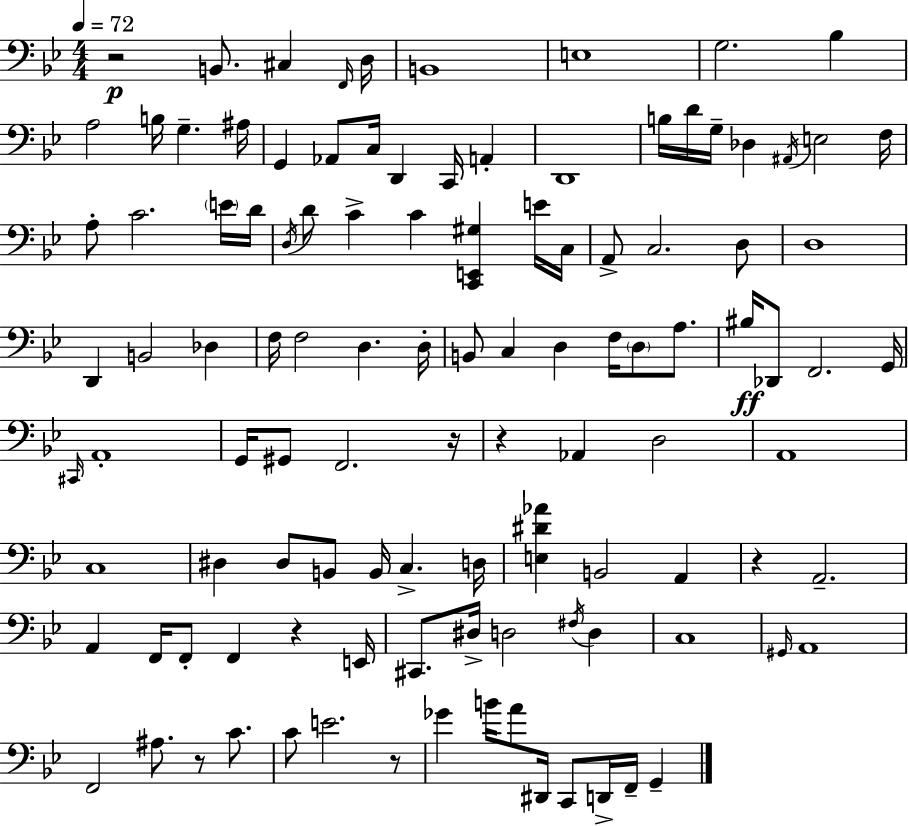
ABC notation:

X:1
T:
M:4/4
L:1/8
Q:1/4=72
K:Gm clef=bass
!p!z4 =B,,3/2 ^C,2 {F,,/2} D,/2 | =B,,8 | =E,8 | G,6 B,2 |
A,4 =B,/2 !tenuto!G,3 ^A,/2 | G,,2 _A,, C,/2 D,,2 C,,/2 .=A,,2 | D,,8 | =B,/2 D/2 !tenuto!G,/2 _D,2 {/^A,,/2} =E,4 F,/2 |
.A, C6 =E/2 D/2 | {/D,/2} D !accent!C2 C2 [C,,=E,,^G,]2 =E/2 C,/2 | !accent!A,, C,6 D, | D,8 |
D,,2 =B,,4 _D,2 | F,/2 F,4 D,3 .D,/2 | =B,, C,2 D,2 F,/2 D, A,3/2 | !ff!^B,/2 _D,, F,,6 G,,/2 |
{^C,,/2} .A,,8 | G,,/2 ^G,, F,,6 z/2 | z2 _A,,2 D,4 | A,,8 |
C,8 | ^D,2 ^D, =B,, =B,,/2 !accent!C,3 =D,/2 | [=E,^D_A]2 =B,,4 =A,,2 | z2 !tenuto!A,,6 |
A,,2 F,,/2 .F,, F,,2 z2 =E,,/2 | ^C,,3/2 !accent!^D,/2 =D,4 {/^F,/2} =D,2 | C,8 | {^G,,/2} A,,8 |
F,,4 ^A,3/2 z C3/2 | C =E6 z | _G2 =B/2 A ^D,,/2 C,, !accent!=D,,/2 !tenuto!F,,/2 !tenuto!=G,,2 |]